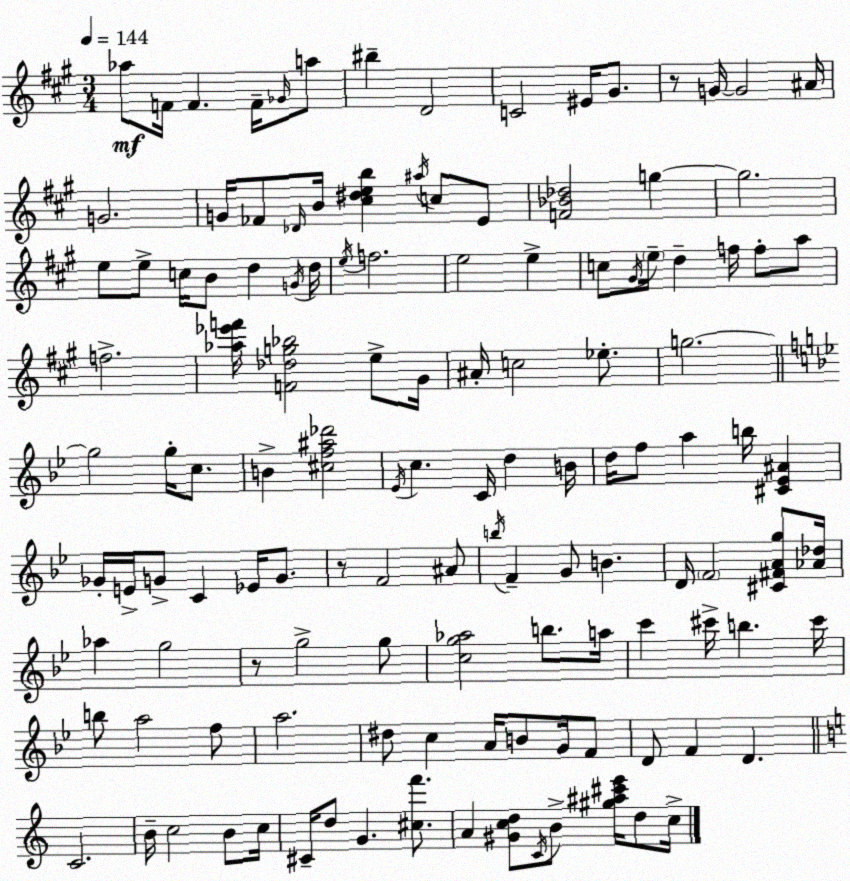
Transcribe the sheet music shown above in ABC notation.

X:1
T:
M:3/4
L:1/8
Q:1/4=144
K:A
!mf!_a =F/2 =F3 !tenuto!=F/2 {_G/2} =a | !tenuto!^b2 D4 | =C4 ^E/2 G3/2 | z =G/2- =G4 ^A/2 |
=G6 | =G/2 _F {_D/2} B/2 [c^deb]2 {/^a/2} =c E | [=F_B_d]4 =g2- | =g6 |
e !accent!e =c/2 B d2 {/=G/2} d/2 | {/e/2} =f6 | e4 !accent!e2 | =c {/G/2} !tenuto!e/2 !tenuto!d2 =f/2 .=f a |
!accent!=f6 | [_a_e'=f']/2 [=F_d=g_b]4 !accent!=e ^G/2 | .^A/2 =c4 ._e3/2 | =g6- ||
K:Gm
g4 .g/2 c3/2 | !accent!=B2 [^cf^a_d']4 | {/E/2} c3 C/2 d2 =B/2 | d/2 f a2 =b/2 [^CE^A]2 |
._G/2 !accent!=E/2 !accent!=G C2 _E/2 =G3/2 | z F4 ^A | {/=b/2} !tenuto!F2 G =B3 | D/2 F4 [^C^FAg] [_A_d]/2 |
_a2 g4 | z !accent!g4 g | [cg_a]4 =b3/2 =a/2 | c'2 !accent!^c'/2 =b3 ^c'/2 |
=b a4 f | a6 | ^d c2 A/2 =B G/2 F | D F2 D3 ||
K:Am
C6 | !tenuto!B/2 c4 B c/2 | !tenuto!^C/2 d G3 [^cf']3/2 | A2 [^Gcd] {/C/2} !accent!B [^g^a^c'e']/2 d !accent!=c/2 |]